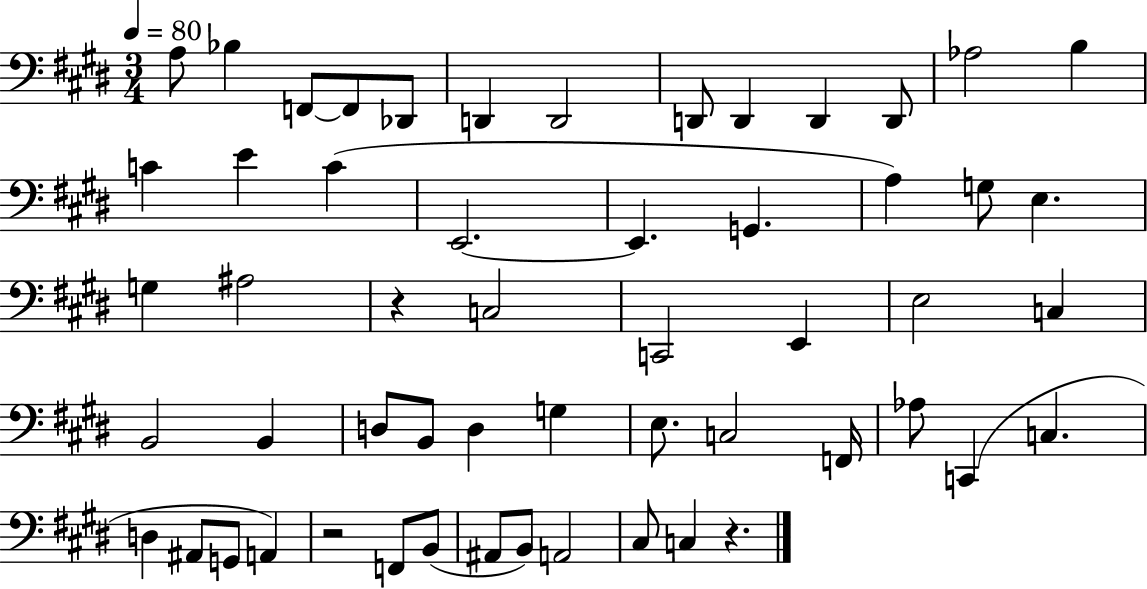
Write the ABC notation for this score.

X:1
T:
M:3/4
L:1/8
Q:1/4=80
K:E clef=bass
A, _B,2 =F,,- =F,, _D,, | =D,,2 =D,,4 | =D,, =D,,2 =D,,2 =D,, | _A,4 B,2 |
=C2 E2 (=C2 | E,,6- | E,,3 =G,,3 | A,2) =G, E,3 |
=G,2 ^A,4 | z2 =C,4 | =C,,4 E,,2 | E,4 =C,2 |
B,,4 B,,2 | =D, B,, =D,2 =G,2 | E,3/2 =C,4 =F,,/2 | _A, (=C,,2 =C,3 |
=D,2 ^A,, =G,, =A,,2) | z4 =F,, (B,, | ^A,, B,,) =A,,4 | C, =C,2 z3 |]